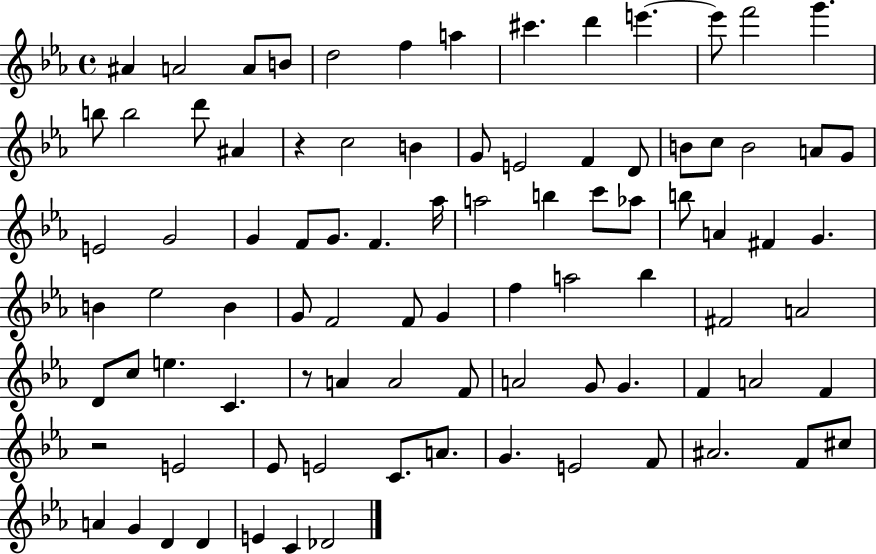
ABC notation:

X:1
T:
M:C
L:1/8
K:Eb
^A2 =A4 =A =B | d4 f2 =a2 | ^c'3 d'2 =e'3- | =e' f'4 g'3 |
=b =b4 d' ^A2 | z2 c4 =B2 | G =E4 F2 D | =B c =B4 =A G |
=E4 G4 | G2 F G3/2 F3 a/2 | =a4 =b2 c' _a | =b =A2 ^F2 G3 |
=B2 e4 =B2 | G F4 F G2 | f2 =a4 b2 | ^F4 =A4 |
D c =e3 C3 | z =A2 =A4 F | =A4 G G3 | F2 =A4 F2 |
z4 =E4 | E =E4 C3/2 =A3/2 | G3 =E4 F | ^A6 F ^c |
=A2 G2 D2 D2 | =E2 C2 _D4 |]